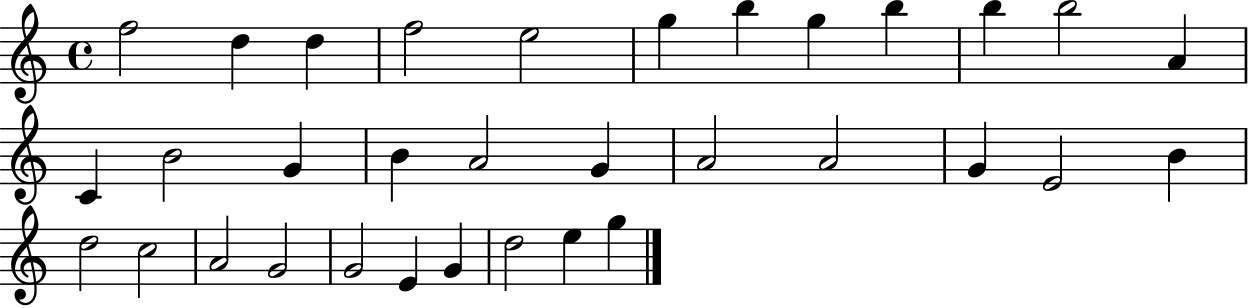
F5/h D5/q D5/q F5/h E5/h G5/q B5/q G5/q B5/q B5/q B5/h A4/q C4/q B4/h G4/q B4/q A4/h G4/q A4/h A4/h G4/q E4/h B4/q D5/h C5/h A4/h G4/h G4/h E4/q G4/q D5/h E5/q G5/q